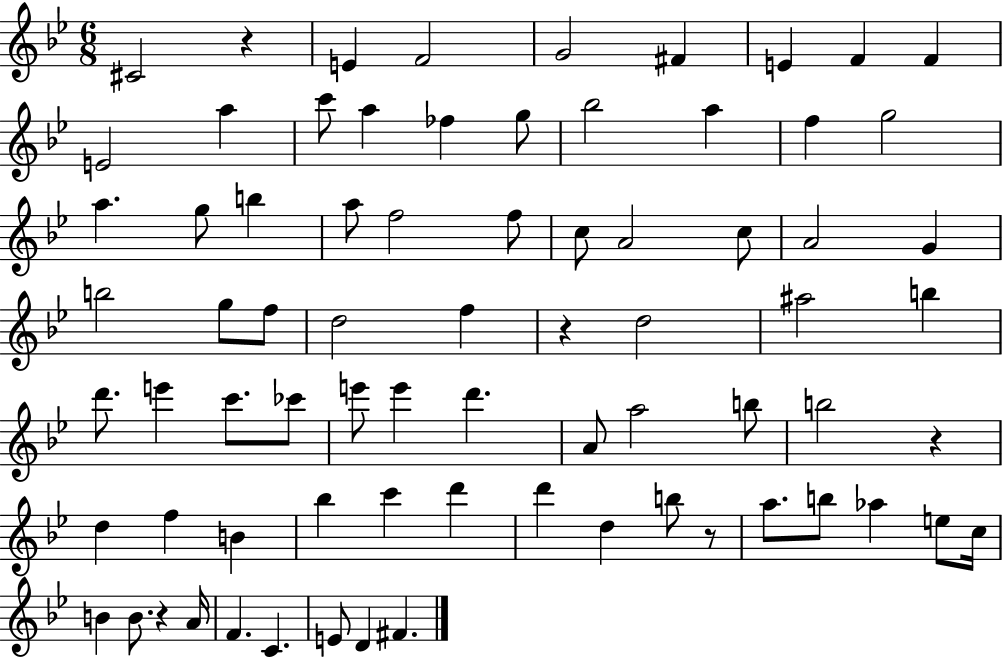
X:1
T:
M:6/8
L:1/8
K:Bb
^C4 z2 | =E2 F4 | G4 ^F2 | =E2 F2 F2 |
=E4 a2 | c' a2 _f2 g | b4 a2 | f2 g4 |
a3 g =b2 | a f4 f | c A4 c | A4 G2 |
=b4 g f | d4 f2 | z2 d4 | ^a4 =b2 |
d'3/2 =e'2 c'3/2 _c' | =e' =e'2 d'3 | A a4 =b | =b4 z2 |
d2 f2 =B2 | b2 c'2 d'2 | d'2 d2 =b z | a3/2 =b _a2 =e c/2 |
=B2 =B3/2 z2 A/2 | F3 C3 | =E D2 ^F3 |]